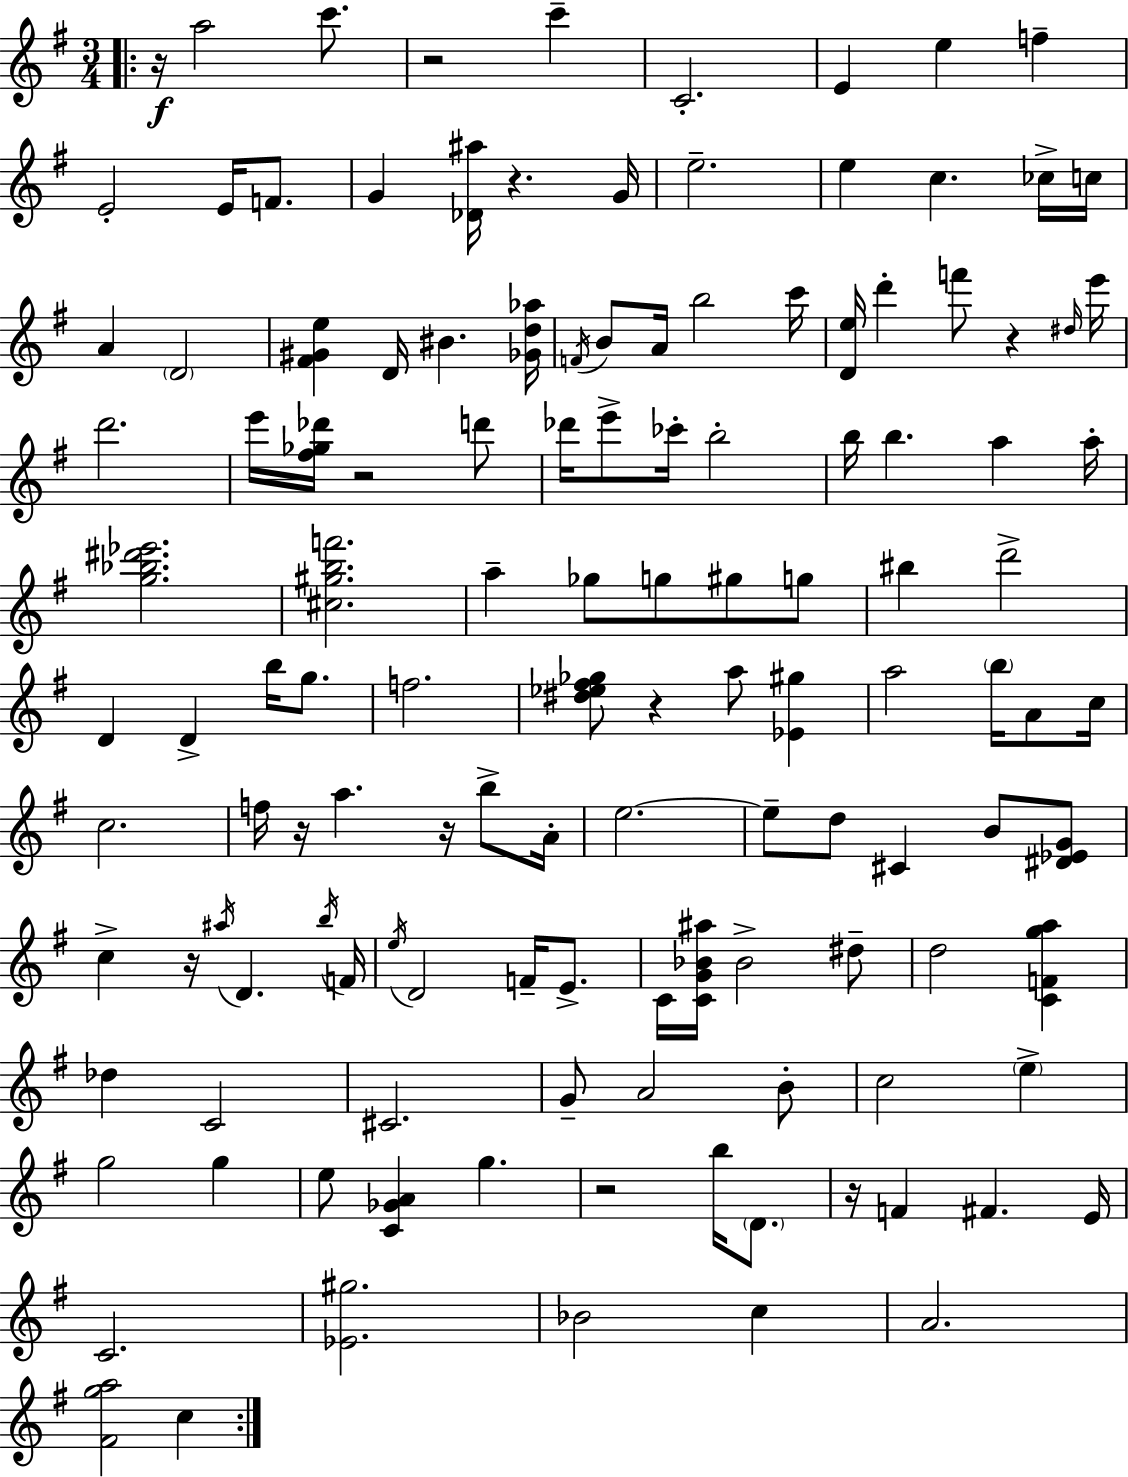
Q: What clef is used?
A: treble